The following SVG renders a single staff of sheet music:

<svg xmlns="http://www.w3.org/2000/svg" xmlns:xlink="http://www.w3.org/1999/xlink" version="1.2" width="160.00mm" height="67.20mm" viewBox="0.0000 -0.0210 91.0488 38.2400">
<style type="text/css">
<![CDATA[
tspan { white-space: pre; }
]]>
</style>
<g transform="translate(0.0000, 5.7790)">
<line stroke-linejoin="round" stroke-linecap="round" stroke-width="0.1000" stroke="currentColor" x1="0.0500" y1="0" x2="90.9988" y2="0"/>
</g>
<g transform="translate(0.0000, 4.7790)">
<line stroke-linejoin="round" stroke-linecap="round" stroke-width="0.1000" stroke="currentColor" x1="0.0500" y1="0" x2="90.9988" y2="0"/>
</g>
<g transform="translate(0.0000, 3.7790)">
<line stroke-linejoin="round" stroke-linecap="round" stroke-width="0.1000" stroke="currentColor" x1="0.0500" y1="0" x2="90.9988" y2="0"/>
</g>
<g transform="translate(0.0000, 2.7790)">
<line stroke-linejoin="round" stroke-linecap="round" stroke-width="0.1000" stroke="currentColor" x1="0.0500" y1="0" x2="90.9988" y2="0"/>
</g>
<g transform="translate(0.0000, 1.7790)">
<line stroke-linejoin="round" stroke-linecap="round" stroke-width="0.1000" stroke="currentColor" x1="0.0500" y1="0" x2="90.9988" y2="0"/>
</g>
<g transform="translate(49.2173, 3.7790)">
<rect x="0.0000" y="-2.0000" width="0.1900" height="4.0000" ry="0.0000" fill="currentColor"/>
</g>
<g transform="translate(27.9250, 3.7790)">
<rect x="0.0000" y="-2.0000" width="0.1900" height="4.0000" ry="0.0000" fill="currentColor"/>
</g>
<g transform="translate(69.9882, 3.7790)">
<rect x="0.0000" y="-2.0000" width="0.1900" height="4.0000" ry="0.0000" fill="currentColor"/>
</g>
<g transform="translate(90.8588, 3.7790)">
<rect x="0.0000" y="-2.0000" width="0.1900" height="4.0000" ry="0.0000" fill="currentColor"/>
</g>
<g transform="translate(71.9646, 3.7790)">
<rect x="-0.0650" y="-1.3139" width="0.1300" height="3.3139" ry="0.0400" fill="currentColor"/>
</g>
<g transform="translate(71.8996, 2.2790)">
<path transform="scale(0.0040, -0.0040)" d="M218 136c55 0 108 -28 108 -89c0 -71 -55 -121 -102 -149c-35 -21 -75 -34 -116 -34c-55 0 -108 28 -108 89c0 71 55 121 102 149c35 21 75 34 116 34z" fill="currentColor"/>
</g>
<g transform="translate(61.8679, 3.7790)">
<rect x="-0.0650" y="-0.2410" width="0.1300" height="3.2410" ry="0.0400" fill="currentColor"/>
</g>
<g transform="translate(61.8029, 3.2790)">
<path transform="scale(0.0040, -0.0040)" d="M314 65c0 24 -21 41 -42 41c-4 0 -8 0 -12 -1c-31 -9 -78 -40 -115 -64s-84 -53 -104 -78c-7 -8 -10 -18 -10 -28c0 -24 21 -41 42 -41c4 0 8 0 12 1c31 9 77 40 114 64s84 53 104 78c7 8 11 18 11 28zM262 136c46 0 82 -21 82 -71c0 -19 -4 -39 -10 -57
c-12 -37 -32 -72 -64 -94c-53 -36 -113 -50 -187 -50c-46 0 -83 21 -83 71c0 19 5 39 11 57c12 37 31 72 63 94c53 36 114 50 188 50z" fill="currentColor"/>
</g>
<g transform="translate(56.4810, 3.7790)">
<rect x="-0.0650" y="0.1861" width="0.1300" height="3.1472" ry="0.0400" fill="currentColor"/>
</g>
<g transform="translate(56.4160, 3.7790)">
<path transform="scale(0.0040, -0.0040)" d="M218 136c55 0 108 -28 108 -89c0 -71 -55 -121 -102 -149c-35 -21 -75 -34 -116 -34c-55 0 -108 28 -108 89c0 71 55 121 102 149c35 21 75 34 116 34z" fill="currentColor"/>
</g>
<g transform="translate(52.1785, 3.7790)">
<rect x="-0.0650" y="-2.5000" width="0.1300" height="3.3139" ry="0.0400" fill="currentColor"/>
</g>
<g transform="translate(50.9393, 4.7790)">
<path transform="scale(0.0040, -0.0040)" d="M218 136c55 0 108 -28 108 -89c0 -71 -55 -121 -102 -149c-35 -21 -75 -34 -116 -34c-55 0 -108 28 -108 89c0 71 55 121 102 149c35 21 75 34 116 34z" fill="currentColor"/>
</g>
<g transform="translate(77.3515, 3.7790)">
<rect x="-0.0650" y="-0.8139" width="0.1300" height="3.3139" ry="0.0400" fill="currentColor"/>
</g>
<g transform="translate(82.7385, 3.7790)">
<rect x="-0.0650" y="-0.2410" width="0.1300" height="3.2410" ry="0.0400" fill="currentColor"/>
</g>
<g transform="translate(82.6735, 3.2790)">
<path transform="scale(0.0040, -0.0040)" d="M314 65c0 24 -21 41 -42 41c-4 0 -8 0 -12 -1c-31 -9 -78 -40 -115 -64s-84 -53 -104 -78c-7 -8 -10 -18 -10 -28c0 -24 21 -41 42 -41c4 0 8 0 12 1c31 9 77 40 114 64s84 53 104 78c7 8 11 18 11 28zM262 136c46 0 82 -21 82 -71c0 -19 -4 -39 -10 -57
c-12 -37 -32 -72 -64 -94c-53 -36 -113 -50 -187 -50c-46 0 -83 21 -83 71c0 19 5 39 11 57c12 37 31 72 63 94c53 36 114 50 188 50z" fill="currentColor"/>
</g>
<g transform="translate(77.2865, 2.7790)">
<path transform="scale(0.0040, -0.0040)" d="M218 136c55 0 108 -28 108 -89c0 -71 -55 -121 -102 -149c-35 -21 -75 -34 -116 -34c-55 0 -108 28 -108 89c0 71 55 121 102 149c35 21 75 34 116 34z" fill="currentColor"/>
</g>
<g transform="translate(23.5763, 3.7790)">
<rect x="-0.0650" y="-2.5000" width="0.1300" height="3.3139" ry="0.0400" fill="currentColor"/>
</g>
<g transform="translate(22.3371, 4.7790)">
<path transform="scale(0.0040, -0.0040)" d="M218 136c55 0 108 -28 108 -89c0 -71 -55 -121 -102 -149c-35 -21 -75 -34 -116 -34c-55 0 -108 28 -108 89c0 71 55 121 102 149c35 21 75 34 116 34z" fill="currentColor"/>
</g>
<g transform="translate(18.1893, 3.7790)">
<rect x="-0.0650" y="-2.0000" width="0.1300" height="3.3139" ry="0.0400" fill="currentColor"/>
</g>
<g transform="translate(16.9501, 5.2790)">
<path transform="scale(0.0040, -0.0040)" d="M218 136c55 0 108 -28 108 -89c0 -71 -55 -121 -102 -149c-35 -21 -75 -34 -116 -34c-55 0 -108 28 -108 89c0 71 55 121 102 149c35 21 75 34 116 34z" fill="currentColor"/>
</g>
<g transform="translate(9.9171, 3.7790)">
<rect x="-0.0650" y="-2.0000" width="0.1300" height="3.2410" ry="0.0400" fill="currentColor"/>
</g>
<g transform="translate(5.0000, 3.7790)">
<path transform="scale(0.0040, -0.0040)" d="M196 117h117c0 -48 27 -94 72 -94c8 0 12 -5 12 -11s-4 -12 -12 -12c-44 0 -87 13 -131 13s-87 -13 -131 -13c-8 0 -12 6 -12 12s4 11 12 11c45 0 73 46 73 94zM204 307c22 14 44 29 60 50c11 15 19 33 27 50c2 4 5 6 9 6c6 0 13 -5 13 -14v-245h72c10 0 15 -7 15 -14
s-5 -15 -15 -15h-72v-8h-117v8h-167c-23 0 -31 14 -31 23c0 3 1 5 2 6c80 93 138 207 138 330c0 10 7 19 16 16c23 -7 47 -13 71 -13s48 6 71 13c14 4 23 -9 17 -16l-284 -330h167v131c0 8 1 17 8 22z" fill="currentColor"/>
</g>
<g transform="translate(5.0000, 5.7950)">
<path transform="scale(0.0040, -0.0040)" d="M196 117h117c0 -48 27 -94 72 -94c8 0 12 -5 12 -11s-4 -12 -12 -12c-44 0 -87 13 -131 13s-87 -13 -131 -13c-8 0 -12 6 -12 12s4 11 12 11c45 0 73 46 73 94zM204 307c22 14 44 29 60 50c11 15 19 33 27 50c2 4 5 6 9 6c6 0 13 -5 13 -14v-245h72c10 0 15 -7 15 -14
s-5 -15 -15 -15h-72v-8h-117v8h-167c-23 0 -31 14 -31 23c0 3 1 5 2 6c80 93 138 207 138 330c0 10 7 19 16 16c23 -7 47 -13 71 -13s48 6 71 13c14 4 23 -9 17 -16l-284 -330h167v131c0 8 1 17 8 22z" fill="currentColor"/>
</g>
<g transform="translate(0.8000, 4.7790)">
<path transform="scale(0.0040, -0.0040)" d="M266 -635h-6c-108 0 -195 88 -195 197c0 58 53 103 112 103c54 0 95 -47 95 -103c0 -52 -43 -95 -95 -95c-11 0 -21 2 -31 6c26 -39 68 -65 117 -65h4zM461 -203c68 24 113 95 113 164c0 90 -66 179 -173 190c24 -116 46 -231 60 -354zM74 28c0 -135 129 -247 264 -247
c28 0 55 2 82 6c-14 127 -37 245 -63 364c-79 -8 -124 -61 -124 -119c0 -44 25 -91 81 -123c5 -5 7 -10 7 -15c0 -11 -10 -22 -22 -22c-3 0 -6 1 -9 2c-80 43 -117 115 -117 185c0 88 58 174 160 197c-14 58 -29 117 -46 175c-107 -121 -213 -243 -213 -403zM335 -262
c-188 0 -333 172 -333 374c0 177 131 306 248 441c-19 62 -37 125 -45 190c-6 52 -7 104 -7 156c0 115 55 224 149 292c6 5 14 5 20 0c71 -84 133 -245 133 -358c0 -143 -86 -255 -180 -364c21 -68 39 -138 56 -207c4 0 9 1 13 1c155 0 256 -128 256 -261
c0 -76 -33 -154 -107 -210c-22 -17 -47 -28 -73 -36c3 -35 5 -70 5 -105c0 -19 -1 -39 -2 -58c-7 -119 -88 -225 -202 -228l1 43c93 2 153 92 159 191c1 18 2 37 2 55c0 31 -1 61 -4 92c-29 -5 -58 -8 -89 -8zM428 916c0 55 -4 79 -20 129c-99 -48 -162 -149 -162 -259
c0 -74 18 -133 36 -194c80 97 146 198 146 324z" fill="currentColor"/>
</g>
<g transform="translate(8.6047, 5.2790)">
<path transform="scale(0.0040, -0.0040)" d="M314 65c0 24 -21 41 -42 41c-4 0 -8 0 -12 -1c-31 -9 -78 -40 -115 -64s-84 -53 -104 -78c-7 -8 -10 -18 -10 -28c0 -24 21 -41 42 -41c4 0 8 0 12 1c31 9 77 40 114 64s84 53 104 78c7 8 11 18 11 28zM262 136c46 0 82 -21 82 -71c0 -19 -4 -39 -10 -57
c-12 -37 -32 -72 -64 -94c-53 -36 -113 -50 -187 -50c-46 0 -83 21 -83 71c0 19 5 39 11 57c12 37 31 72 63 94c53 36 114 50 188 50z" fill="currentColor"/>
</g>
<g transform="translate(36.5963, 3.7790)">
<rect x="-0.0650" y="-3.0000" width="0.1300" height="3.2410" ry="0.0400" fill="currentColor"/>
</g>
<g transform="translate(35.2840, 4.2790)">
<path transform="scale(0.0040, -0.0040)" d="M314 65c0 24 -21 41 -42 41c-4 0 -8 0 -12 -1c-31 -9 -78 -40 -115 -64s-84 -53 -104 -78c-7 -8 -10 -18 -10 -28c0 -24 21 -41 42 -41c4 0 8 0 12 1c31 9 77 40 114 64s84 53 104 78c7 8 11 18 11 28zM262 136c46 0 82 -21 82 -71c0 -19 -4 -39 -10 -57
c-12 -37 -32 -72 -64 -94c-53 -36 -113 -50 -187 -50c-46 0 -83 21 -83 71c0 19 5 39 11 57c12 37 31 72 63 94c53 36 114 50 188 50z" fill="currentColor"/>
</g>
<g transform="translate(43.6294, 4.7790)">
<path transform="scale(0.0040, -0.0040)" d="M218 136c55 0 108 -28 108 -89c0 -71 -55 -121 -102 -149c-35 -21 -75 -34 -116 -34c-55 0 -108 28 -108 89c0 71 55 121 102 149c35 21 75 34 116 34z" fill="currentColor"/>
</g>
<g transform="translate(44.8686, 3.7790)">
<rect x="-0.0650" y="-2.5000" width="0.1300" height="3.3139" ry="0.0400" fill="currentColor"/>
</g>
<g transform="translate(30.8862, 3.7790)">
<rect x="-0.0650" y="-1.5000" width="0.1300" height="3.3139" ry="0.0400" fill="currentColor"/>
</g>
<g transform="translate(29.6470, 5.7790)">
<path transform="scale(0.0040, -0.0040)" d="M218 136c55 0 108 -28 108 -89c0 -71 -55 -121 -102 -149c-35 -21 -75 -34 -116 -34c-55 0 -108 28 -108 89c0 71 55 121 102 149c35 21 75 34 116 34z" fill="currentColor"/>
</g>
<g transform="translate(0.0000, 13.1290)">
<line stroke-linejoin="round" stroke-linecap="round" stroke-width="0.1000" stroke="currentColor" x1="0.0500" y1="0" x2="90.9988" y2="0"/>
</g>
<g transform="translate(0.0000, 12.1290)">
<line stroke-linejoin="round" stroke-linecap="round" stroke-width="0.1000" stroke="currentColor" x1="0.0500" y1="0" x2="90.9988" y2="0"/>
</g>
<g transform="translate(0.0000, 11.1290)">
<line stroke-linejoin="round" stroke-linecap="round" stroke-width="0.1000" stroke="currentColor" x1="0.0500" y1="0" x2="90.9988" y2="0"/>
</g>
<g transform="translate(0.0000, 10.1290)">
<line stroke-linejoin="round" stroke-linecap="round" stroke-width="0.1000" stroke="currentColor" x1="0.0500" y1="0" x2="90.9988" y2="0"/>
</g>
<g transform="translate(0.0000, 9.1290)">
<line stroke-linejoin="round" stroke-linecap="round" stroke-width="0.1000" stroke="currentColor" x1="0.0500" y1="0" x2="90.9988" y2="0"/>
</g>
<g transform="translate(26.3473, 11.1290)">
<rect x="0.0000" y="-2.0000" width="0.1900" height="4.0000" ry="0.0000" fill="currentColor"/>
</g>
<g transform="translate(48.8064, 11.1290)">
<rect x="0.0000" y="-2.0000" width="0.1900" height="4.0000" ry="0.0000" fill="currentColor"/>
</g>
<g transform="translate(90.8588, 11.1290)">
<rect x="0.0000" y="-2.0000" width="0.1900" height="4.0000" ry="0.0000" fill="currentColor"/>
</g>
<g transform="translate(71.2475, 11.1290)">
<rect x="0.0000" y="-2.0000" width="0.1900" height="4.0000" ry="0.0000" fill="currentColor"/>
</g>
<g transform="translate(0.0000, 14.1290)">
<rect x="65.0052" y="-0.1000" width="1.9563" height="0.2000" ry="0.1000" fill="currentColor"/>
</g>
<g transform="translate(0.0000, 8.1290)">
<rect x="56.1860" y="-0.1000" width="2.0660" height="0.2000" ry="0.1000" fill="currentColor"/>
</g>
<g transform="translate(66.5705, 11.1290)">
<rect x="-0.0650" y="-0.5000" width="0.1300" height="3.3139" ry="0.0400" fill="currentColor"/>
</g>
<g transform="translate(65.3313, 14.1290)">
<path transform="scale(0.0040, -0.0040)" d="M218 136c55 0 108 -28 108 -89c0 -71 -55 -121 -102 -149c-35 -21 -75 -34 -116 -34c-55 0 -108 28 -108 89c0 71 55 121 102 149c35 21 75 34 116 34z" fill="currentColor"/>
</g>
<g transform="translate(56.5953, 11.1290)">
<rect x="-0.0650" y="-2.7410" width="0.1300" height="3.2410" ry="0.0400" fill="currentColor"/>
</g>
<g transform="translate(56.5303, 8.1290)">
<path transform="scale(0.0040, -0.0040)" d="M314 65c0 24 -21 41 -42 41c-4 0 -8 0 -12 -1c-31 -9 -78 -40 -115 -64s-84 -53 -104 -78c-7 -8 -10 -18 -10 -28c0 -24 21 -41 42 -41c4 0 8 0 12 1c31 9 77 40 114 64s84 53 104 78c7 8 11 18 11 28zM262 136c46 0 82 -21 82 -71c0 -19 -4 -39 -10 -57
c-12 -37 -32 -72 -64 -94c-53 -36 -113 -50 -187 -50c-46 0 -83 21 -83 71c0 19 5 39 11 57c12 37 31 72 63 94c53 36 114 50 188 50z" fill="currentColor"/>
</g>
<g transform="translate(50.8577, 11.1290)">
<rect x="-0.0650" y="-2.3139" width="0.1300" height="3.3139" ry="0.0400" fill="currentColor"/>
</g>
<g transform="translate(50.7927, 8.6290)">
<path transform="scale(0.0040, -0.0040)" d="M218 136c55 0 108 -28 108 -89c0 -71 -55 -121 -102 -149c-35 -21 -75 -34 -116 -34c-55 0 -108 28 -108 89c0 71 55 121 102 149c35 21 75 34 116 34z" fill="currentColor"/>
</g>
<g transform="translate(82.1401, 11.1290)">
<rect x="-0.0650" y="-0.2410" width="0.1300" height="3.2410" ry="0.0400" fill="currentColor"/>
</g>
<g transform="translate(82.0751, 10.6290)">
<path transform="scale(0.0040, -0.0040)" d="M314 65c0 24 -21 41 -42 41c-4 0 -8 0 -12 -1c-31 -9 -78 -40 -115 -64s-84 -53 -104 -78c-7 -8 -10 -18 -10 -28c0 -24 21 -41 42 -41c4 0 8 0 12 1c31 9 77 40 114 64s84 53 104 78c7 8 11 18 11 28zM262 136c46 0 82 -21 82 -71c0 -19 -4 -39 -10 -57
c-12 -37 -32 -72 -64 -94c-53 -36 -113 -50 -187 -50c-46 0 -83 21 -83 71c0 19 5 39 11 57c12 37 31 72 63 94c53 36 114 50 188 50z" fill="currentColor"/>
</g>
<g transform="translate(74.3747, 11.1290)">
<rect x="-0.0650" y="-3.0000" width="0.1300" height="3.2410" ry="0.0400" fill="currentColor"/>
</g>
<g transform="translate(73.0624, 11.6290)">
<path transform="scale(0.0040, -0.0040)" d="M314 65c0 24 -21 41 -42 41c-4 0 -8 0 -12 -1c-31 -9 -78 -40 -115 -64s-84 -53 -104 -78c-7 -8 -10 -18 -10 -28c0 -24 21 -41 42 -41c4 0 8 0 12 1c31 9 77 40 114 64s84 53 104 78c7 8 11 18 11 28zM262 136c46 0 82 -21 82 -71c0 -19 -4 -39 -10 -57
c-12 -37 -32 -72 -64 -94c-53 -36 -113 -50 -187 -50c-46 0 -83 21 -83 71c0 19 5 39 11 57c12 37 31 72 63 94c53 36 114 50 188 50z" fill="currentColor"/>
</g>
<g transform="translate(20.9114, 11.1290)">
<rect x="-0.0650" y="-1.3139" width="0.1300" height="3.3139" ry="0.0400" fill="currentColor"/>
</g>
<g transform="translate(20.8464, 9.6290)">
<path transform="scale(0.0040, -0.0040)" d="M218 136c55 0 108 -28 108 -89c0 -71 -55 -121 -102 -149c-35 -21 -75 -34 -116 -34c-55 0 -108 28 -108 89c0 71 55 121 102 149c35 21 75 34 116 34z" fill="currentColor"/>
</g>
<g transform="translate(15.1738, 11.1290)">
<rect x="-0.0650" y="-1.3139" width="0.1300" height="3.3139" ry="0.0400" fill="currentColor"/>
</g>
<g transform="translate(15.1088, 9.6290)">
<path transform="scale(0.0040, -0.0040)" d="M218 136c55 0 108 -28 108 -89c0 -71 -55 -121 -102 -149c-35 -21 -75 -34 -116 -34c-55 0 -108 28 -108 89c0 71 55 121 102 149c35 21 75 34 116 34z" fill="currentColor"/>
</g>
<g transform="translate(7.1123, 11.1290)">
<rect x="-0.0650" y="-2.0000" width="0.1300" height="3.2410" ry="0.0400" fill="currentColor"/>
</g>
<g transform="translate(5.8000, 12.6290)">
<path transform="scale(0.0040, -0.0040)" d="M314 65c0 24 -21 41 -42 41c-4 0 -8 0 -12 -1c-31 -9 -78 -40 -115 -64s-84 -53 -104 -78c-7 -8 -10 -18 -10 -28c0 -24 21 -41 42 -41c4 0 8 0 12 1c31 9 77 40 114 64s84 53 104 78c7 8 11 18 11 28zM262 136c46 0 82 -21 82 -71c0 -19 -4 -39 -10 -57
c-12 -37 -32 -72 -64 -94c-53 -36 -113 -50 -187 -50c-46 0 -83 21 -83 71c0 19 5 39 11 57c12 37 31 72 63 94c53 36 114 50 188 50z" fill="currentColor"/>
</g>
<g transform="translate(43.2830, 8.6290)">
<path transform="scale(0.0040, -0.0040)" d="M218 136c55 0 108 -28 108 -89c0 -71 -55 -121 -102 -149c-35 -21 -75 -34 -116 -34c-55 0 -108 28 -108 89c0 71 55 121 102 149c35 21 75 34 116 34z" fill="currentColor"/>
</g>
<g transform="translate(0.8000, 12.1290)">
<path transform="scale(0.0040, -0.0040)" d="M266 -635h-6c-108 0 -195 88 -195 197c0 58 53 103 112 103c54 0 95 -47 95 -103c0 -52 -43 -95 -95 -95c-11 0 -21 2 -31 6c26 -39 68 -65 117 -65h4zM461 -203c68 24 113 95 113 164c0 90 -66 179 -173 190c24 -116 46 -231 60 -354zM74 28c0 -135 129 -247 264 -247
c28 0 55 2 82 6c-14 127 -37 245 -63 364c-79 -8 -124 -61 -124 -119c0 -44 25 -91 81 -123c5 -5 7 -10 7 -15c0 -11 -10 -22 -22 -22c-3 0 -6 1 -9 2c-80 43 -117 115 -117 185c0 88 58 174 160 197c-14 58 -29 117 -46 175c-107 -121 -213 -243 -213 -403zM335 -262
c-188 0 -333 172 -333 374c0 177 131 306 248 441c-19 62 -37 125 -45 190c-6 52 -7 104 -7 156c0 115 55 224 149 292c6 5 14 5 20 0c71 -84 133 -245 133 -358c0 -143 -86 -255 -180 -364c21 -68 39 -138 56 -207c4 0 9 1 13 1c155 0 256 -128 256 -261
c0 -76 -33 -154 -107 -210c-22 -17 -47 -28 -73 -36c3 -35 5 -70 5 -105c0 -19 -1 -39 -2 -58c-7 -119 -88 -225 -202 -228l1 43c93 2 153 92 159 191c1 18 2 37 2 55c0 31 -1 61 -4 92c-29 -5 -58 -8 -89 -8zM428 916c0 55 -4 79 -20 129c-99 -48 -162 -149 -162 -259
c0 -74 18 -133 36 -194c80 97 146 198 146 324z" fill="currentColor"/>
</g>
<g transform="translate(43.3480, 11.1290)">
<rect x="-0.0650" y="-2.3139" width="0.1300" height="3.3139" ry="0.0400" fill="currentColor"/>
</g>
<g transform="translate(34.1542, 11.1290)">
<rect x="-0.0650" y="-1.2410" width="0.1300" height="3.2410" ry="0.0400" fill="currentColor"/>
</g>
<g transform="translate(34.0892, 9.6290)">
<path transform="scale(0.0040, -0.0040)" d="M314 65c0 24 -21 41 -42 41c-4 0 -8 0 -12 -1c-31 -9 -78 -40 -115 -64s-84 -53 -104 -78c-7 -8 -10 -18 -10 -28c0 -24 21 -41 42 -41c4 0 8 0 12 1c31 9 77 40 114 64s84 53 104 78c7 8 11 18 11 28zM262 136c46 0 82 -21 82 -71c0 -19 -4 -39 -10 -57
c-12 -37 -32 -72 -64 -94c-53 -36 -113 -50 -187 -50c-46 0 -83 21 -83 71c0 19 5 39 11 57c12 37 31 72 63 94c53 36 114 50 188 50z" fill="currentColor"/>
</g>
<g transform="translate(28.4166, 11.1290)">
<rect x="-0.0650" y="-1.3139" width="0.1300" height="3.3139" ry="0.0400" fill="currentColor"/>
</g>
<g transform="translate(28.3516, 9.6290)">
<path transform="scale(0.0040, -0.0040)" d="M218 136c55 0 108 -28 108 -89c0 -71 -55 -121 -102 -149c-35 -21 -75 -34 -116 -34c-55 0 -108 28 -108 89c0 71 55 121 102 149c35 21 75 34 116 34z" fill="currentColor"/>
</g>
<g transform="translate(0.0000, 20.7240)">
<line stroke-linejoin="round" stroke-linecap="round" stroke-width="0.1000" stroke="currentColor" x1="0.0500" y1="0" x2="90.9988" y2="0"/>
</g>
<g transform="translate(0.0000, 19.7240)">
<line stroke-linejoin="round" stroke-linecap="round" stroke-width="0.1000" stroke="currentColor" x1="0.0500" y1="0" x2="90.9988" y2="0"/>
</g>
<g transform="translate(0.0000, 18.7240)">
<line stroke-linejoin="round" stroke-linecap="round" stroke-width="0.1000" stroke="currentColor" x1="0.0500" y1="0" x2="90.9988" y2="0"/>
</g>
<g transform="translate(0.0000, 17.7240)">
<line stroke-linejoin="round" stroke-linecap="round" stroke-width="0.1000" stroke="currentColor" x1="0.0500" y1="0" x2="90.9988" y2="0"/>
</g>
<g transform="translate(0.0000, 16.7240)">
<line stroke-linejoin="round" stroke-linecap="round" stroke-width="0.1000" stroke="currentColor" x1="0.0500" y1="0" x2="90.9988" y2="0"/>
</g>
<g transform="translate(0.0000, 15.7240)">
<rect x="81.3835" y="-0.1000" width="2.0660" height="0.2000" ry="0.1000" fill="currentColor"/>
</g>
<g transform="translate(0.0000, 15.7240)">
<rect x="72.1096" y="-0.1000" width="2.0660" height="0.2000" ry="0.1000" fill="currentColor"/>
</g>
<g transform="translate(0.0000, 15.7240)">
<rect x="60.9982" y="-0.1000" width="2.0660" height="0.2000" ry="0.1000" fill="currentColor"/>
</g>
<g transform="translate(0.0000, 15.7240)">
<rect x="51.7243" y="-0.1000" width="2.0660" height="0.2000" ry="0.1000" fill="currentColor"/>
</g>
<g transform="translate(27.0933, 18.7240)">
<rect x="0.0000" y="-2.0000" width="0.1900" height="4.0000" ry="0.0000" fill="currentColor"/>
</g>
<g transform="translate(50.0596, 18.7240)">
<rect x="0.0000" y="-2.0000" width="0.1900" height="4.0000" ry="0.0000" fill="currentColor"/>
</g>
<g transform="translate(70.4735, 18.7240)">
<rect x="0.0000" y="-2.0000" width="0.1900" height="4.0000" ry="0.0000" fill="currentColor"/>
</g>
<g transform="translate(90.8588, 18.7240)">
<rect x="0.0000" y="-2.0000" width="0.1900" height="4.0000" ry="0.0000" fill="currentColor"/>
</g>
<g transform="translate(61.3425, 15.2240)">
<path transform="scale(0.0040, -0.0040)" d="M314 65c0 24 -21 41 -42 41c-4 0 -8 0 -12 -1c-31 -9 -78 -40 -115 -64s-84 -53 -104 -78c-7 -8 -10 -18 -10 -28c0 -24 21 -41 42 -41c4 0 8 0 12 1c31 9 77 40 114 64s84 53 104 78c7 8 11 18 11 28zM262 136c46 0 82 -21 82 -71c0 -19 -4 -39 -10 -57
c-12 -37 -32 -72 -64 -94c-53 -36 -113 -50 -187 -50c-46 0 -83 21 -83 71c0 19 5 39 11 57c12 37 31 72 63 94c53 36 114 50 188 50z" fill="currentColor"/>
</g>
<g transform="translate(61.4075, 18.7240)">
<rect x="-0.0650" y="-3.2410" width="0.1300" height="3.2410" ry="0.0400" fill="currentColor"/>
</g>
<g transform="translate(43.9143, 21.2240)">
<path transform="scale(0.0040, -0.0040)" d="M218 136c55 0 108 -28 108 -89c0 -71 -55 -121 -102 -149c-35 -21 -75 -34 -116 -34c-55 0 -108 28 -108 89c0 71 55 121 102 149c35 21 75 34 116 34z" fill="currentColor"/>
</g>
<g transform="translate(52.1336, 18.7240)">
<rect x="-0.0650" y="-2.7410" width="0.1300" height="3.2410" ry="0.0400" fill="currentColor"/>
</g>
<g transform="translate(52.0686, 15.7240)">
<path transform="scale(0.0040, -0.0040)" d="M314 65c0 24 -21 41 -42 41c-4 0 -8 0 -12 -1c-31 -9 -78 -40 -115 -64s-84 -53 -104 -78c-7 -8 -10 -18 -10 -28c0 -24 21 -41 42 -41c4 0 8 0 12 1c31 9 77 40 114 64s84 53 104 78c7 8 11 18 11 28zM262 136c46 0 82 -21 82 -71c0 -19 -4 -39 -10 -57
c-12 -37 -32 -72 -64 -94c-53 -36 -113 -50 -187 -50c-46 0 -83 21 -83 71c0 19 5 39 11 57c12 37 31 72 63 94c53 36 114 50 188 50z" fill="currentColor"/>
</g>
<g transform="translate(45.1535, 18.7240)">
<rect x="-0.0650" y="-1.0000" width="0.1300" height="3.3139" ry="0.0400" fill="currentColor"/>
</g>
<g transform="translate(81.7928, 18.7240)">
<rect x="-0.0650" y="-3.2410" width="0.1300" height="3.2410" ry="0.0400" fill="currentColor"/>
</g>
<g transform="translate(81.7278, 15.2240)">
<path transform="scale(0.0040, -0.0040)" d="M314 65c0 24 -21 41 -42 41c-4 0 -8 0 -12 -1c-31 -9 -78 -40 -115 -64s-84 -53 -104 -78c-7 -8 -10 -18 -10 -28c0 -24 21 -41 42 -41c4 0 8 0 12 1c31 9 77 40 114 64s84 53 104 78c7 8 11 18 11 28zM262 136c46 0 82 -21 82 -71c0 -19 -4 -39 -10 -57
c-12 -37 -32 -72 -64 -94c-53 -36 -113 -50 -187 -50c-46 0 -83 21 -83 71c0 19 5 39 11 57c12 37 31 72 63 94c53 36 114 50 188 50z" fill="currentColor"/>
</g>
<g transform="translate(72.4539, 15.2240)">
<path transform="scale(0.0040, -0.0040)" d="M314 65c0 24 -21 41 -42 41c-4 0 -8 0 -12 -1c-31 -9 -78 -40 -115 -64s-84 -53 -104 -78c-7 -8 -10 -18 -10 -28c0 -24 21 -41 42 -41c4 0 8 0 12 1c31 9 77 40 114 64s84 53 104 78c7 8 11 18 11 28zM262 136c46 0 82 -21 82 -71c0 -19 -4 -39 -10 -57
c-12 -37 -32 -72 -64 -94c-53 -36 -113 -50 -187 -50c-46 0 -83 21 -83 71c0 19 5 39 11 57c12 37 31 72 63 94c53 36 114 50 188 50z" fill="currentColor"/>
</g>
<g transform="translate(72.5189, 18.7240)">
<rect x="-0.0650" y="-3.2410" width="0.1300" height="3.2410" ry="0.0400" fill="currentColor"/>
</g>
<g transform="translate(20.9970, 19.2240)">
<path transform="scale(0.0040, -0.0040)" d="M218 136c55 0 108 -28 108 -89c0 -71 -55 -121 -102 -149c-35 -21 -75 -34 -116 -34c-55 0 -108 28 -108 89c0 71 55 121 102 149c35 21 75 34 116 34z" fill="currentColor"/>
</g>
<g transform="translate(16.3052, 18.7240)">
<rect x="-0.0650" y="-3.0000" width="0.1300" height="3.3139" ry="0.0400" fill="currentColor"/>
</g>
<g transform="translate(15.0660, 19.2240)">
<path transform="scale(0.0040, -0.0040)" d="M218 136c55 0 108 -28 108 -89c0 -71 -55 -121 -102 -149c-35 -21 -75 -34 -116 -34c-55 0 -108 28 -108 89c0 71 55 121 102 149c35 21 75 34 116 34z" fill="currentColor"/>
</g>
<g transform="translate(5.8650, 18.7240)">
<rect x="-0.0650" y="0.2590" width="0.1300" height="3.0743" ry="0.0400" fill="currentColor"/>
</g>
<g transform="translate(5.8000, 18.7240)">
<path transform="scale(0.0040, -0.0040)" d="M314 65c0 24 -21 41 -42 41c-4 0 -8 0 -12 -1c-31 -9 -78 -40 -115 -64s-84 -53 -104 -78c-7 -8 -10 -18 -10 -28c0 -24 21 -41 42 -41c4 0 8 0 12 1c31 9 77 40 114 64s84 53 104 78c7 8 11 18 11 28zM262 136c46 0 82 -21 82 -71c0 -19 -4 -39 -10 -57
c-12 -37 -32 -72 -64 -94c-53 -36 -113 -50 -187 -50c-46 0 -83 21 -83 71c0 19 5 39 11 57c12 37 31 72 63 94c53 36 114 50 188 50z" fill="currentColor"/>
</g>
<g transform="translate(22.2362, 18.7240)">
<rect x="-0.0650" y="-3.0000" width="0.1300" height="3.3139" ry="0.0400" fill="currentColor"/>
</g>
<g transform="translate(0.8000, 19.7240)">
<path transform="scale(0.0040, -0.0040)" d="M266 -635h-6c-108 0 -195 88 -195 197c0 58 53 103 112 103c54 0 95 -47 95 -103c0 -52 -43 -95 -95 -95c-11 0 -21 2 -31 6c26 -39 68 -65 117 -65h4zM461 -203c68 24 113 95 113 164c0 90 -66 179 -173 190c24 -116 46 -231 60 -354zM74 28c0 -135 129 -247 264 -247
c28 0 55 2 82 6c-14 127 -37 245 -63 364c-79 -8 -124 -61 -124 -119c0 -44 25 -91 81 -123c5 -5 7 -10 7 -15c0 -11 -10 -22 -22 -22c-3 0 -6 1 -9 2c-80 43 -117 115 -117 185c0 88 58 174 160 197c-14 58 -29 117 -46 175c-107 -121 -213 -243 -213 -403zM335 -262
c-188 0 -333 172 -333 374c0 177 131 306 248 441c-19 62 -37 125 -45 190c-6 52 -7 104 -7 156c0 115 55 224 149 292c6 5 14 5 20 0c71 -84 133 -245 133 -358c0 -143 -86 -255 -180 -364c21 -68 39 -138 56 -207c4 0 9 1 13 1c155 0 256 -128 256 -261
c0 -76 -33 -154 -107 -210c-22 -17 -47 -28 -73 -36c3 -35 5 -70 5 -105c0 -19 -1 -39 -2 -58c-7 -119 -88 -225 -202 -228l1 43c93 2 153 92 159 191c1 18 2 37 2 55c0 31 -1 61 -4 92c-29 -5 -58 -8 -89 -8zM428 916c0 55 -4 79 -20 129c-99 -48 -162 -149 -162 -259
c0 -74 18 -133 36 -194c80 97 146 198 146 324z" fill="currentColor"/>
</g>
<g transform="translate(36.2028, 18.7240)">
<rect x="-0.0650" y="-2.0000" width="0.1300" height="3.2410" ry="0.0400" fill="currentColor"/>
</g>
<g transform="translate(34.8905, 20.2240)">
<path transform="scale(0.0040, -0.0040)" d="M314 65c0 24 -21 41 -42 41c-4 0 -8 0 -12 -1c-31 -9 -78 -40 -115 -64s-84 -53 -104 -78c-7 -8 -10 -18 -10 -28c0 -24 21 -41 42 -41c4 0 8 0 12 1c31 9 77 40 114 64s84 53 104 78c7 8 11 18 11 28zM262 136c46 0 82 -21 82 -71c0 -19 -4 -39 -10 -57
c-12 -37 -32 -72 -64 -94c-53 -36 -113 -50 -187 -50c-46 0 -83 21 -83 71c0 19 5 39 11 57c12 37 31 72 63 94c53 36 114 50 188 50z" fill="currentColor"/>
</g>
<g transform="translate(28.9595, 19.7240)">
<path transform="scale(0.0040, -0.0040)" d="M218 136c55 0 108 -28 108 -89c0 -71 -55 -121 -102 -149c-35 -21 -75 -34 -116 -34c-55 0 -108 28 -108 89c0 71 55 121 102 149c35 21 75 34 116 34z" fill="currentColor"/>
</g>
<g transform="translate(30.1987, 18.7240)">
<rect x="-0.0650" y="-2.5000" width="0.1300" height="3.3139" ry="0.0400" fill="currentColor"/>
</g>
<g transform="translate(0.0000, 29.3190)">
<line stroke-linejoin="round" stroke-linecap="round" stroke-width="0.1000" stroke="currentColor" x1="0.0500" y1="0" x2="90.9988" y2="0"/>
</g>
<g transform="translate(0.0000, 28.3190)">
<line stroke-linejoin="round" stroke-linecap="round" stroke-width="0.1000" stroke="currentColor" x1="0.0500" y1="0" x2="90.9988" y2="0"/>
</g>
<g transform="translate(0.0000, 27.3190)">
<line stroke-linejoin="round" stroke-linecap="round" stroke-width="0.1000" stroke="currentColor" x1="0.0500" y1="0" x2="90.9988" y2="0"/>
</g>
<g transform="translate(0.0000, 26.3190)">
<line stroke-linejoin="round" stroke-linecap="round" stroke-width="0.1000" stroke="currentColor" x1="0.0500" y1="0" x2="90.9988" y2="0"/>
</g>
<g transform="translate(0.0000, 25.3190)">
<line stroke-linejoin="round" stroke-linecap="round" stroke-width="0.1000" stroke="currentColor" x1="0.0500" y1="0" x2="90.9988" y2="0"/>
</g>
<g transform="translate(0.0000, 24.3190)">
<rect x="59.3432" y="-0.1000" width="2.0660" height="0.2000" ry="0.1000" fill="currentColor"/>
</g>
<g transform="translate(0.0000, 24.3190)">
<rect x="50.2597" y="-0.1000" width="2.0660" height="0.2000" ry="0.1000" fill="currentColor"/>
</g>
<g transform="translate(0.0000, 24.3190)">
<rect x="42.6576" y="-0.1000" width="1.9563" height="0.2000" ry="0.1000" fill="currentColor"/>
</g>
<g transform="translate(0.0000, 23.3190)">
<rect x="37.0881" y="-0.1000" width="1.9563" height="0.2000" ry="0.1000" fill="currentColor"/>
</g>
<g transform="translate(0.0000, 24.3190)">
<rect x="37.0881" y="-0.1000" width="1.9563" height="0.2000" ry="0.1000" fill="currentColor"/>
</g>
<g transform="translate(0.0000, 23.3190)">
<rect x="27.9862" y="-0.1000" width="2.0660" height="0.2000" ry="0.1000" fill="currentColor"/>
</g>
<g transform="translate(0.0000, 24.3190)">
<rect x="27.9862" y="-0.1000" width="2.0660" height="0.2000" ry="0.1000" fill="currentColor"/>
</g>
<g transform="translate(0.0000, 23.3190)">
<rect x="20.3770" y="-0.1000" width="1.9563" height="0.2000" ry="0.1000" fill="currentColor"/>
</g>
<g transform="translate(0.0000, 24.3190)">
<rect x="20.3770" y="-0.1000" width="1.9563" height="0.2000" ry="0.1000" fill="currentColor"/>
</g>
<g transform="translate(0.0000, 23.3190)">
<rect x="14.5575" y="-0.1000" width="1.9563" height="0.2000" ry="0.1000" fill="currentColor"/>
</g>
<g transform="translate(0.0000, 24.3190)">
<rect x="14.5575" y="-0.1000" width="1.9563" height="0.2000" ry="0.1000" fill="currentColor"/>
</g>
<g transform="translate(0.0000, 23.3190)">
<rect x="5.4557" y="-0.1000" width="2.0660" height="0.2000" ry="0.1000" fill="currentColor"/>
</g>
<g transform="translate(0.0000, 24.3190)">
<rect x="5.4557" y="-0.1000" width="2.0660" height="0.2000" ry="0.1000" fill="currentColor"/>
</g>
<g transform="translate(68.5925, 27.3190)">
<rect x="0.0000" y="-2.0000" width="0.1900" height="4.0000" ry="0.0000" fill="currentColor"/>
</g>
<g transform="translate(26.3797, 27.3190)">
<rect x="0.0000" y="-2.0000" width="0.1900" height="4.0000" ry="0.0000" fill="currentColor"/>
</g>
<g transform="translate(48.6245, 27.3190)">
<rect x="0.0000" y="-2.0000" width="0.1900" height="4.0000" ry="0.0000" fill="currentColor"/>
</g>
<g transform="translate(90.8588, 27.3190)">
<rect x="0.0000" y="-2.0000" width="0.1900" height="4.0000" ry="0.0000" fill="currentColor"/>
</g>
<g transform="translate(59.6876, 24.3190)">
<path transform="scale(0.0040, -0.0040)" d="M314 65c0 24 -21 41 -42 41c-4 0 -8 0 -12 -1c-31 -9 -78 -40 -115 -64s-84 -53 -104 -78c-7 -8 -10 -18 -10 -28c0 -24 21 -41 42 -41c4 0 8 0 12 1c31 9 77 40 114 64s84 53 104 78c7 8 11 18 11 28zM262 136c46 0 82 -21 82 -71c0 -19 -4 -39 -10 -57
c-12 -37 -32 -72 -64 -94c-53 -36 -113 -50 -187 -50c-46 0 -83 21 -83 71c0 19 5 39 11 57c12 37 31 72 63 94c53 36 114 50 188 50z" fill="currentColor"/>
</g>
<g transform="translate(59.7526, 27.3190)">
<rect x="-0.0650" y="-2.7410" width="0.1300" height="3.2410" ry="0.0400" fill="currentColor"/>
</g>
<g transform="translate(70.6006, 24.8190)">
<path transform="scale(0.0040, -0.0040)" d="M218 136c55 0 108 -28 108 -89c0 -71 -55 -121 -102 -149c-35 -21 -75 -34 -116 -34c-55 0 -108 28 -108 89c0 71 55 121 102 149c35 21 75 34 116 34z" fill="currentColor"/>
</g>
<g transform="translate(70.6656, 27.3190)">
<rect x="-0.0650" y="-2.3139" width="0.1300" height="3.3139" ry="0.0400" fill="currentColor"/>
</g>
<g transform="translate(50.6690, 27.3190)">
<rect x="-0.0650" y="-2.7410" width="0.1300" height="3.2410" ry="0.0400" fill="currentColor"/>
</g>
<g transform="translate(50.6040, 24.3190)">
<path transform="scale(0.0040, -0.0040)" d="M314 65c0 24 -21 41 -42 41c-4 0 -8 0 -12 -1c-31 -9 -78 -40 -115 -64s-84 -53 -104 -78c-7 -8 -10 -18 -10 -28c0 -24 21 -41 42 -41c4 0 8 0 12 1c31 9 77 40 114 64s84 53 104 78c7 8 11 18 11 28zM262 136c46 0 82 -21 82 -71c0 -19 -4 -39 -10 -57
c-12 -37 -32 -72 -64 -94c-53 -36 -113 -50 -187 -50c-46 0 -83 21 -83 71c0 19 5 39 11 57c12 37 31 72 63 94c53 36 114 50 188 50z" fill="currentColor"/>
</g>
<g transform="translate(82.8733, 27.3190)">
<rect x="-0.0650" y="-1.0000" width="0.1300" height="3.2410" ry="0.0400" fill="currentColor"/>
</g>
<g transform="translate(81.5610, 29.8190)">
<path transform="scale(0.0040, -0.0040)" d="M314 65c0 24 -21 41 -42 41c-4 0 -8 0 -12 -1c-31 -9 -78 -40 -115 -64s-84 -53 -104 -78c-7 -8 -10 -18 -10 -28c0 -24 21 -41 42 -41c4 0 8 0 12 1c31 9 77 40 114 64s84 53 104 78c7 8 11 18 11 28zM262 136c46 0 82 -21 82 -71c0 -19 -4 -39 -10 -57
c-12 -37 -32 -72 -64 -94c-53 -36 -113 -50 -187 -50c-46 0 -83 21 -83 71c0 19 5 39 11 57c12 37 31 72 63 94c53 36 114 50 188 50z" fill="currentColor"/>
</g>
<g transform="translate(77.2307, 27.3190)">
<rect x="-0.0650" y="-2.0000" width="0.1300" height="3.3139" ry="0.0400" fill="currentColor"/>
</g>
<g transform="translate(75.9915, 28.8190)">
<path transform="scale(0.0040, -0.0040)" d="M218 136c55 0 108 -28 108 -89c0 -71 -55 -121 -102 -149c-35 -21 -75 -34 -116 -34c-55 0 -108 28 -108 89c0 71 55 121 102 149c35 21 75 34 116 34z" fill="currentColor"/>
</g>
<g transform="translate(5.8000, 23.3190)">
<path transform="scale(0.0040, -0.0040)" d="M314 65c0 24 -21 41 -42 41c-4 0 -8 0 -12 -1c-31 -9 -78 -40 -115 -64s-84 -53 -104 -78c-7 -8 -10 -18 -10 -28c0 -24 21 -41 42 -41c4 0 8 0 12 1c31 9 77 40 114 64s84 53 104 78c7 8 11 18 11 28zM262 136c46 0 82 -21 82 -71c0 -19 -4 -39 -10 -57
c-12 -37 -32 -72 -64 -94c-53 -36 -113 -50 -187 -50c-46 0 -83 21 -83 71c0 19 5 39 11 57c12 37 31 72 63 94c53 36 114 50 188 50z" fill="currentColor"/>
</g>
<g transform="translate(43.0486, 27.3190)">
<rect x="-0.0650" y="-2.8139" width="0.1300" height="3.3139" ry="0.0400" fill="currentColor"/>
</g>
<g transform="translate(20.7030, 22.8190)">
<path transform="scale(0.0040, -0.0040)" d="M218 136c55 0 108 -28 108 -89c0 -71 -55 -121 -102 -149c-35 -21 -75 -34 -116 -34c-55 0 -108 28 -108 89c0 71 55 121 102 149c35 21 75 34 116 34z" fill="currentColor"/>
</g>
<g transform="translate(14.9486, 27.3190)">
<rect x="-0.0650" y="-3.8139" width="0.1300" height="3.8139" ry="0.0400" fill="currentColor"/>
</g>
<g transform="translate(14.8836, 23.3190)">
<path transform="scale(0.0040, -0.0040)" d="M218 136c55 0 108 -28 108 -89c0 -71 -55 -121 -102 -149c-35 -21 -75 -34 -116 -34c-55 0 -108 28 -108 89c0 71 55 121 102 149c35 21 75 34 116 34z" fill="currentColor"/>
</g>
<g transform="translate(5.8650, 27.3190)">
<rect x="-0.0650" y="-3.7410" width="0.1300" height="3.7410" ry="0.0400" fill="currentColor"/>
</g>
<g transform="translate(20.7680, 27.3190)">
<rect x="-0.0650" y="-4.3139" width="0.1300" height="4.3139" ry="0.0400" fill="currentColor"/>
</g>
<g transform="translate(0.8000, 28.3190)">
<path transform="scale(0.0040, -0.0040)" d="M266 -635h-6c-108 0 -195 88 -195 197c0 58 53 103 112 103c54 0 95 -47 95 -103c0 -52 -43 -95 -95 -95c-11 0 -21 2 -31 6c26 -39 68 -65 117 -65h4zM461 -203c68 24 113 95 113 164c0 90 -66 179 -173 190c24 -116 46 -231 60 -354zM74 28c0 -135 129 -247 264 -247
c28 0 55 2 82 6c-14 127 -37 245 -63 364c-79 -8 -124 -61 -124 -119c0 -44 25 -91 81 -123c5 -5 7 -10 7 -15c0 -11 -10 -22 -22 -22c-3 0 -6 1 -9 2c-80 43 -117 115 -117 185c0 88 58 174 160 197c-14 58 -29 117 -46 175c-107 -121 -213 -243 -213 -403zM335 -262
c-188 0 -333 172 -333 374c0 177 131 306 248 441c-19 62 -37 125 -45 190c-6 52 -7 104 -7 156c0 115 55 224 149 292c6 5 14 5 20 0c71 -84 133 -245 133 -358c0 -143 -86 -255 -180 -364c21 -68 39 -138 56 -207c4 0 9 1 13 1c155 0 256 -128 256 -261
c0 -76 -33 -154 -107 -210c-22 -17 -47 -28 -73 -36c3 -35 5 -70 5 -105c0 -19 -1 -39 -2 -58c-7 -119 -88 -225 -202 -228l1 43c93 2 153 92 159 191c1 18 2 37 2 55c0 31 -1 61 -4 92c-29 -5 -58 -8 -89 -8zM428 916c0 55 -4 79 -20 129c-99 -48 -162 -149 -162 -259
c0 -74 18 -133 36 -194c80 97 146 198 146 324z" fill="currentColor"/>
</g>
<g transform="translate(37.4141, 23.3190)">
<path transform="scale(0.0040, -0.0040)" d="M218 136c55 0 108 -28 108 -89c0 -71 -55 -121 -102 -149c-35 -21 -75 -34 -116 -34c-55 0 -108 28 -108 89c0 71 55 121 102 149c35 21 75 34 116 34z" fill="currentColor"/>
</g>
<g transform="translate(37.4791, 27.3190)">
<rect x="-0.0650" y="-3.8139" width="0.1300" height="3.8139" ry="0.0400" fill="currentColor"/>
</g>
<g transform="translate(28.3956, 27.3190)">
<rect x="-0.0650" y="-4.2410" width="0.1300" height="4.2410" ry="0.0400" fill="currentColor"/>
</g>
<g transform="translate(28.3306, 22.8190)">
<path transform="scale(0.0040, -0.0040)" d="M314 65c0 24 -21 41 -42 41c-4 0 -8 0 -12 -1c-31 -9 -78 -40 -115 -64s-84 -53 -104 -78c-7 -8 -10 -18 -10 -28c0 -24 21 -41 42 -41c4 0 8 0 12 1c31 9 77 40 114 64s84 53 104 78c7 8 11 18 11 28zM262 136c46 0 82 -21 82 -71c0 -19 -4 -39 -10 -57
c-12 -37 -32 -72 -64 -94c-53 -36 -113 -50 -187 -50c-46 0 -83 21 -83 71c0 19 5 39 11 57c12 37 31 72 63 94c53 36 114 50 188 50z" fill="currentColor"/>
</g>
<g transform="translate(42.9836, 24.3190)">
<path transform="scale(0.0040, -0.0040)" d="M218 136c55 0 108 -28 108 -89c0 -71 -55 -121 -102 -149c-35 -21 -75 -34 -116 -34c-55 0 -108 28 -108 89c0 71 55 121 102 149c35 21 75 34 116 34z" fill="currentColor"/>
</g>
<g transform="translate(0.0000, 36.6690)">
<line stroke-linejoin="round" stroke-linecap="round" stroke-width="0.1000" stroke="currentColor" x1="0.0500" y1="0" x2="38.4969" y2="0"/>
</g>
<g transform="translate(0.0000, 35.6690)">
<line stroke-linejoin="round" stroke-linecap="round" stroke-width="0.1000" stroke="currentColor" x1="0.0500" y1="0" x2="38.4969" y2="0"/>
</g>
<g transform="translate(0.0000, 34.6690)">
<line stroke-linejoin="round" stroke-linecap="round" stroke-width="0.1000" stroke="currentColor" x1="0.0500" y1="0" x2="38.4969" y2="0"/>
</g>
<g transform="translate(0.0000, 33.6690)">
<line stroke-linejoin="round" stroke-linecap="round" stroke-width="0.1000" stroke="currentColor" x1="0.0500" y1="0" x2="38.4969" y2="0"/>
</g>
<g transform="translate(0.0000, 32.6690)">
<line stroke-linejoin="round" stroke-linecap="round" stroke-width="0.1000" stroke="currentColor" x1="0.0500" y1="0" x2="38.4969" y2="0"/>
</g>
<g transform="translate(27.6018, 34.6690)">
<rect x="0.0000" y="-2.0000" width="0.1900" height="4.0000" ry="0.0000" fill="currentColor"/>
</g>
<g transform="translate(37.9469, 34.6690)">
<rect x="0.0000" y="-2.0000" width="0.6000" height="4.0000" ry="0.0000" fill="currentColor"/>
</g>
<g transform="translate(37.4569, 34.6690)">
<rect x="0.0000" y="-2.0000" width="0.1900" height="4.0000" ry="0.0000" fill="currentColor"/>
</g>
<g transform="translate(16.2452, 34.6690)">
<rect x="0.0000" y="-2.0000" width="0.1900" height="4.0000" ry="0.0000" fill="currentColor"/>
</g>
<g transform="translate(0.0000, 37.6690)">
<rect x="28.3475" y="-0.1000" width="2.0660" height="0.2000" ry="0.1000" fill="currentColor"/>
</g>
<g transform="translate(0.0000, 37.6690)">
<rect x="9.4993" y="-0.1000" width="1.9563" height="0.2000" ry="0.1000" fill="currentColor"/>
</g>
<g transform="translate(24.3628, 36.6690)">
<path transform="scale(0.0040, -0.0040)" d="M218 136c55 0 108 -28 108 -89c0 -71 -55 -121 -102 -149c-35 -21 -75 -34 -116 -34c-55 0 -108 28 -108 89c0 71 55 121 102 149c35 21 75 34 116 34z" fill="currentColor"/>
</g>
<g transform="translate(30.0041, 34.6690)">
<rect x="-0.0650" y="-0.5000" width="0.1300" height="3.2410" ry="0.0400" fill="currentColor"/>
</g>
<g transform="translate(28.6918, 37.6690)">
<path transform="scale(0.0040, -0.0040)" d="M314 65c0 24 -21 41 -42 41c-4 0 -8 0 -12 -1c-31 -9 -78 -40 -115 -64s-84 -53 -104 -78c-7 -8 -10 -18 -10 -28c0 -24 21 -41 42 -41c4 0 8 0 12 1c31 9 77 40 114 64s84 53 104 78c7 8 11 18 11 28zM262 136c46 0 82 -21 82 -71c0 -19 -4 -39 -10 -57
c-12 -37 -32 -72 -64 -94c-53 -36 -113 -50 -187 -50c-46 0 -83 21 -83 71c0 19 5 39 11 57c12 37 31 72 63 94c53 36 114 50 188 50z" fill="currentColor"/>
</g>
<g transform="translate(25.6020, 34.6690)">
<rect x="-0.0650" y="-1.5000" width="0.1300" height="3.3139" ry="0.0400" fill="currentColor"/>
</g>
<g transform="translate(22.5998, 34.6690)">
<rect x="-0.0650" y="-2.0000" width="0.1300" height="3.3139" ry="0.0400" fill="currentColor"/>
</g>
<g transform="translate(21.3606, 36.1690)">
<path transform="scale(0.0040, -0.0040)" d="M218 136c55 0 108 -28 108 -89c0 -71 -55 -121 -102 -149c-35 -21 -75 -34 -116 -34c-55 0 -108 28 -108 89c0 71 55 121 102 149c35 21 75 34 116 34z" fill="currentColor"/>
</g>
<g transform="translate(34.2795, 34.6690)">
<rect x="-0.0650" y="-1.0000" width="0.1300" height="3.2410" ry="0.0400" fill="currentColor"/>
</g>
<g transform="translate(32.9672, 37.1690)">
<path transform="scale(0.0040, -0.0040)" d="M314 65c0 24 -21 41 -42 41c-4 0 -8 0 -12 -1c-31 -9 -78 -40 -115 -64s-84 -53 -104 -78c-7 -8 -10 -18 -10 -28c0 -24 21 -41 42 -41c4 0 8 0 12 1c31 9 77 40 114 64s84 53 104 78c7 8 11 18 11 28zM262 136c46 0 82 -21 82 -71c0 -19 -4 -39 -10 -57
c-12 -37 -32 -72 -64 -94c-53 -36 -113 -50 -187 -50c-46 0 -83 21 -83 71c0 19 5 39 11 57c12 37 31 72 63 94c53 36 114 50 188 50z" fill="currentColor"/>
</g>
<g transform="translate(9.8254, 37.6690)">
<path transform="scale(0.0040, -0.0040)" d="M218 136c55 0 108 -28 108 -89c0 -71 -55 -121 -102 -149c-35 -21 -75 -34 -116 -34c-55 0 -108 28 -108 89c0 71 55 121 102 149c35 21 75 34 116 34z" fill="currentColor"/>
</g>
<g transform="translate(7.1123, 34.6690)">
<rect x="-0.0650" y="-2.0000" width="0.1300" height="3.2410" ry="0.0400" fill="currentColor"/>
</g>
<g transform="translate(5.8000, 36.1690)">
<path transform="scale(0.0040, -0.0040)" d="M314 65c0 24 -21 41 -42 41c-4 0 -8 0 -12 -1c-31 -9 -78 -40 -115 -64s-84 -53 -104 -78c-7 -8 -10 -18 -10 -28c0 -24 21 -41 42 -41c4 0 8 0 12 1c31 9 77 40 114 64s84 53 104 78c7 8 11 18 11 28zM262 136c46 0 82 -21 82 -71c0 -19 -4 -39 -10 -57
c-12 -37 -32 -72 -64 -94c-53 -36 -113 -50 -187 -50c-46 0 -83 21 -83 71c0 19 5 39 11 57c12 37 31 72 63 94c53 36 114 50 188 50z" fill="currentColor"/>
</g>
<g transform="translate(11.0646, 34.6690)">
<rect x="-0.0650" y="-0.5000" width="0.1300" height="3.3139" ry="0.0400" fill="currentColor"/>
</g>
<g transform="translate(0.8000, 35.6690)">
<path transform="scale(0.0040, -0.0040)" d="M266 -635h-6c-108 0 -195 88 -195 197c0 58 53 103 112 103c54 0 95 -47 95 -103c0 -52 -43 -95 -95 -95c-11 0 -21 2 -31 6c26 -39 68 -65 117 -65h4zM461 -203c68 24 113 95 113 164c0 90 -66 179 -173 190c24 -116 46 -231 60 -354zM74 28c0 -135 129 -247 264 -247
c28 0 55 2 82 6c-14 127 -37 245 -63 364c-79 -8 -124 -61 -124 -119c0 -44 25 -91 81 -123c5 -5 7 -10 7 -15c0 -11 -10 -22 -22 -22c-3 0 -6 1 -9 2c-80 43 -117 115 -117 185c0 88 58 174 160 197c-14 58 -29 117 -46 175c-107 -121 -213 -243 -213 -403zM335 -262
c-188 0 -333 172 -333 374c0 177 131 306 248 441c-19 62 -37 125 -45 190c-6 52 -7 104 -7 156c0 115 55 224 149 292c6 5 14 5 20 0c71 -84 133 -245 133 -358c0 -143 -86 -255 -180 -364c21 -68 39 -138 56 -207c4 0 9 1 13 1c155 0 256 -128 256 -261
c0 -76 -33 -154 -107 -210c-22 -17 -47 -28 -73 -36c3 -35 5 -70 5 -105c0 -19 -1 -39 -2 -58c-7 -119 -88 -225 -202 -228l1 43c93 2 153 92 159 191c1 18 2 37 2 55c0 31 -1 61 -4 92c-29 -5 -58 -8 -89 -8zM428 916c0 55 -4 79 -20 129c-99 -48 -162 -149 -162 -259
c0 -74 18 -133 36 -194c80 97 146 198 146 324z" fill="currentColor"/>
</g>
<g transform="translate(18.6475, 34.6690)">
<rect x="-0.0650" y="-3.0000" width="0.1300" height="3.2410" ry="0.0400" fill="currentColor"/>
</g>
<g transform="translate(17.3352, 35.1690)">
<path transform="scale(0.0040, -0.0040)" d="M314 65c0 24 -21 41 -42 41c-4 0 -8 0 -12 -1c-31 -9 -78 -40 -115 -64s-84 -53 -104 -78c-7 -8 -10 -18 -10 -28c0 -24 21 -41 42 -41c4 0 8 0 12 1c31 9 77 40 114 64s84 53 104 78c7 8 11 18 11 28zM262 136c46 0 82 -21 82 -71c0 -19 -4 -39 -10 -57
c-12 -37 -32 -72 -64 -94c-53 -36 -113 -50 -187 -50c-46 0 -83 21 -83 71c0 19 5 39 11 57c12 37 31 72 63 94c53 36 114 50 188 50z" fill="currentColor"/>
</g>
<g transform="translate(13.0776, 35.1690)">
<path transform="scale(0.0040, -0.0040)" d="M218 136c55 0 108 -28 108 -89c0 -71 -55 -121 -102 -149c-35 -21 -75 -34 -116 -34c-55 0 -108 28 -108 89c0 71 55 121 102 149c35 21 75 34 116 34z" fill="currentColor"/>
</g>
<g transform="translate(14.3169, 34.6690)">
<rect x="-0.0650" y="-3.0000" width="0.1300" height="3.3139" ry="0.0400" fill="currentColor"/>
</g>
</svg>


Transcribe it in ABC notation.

X:1
T:
M:4/4
L:1/8
K:C
F4 F2 G2 | E2 A4 G2 | G2 B2 c4 | e2 d2 c4 |
F4 e2 e2 | e2 e4 g2 | g2 a4 C2 | A4 c4 |
B4 A2 A2 | G2 F4 D2 | a4 b4 | b4 b4 |
c'4 c'2 d'2 | d'4 c'2 a2 | a4 a4 | g2 F2 D4 |
F4 C2 A2 | A4 F2 E2 | C4 D4 |]